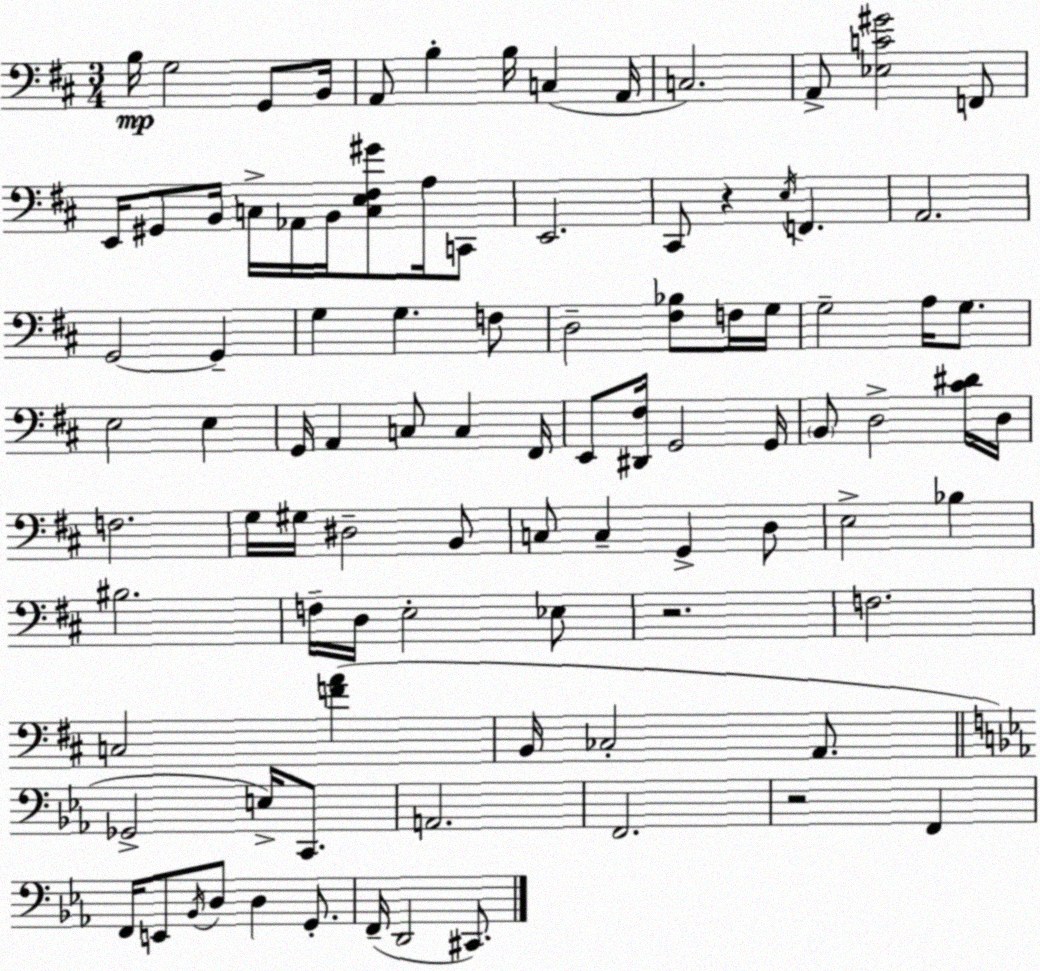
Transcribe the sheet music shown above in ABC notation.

X:1
T:
M:3/4
L:1/8
K:D clef=bass
!mp!B,/2 G,4 G,, B,,/2 | A,, .B,2 B,/2 (=C,2 A,,/2 | =C,6) | !accent!A,, [_E,=C^G]4 =F,, |
E,,/2 ^G,, B,,/2 !accent!=C,/2 _A,,/2 B,,/2 [=C,E,F,^G] =A,/2 =C,, | E,,6 | C,, z2 {/E,/2} =F,,3 | A,,6 |
G,,4- !tenuto!G,,2 | G,2 G,3 =F, | !tenuto!D,4 [F,_B,] =F,/2 G,/2 | !tenuto!G,4 A,/2 G,3/2 |
E,4 E,2 | G,,/2 A,,2 =C, =C,2 F,,/2 | E,, [^D,,F,]/2 G,,4 G,,/2 | B,, !accent!D,4 [C^D]/2 =D,/2 |
=F,6 | G,/2 ^G,/2 !tenuto!^D,4 B,, | =C, !tenuto!=C,2 !accent!G,,2 D, | !accent!E,4 _B,2 |
^B,6 | !tenuto!=F,/2 D,/2 .E,4 _E, | z6 | =F,6 |
=C,4 ([=FA]2 | B,,/2 ._C,4 A,,3/2 ||
K:Cm clef=bass
!accent!_G,,4 !accent!=E,/2) C,,3/2 | =A,,6 | F,,6 | z4 F,,2 |
F,,/2 =E,, {/B,,/2} D, D,2 .G,,3/2 | (!tenuto!F,,/2 D,,4 ^C,,3/2) |]